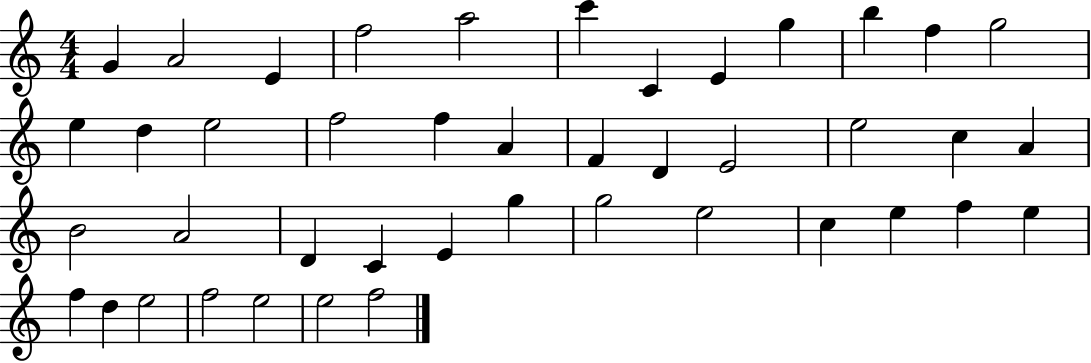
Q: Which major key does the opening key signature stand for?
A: C major